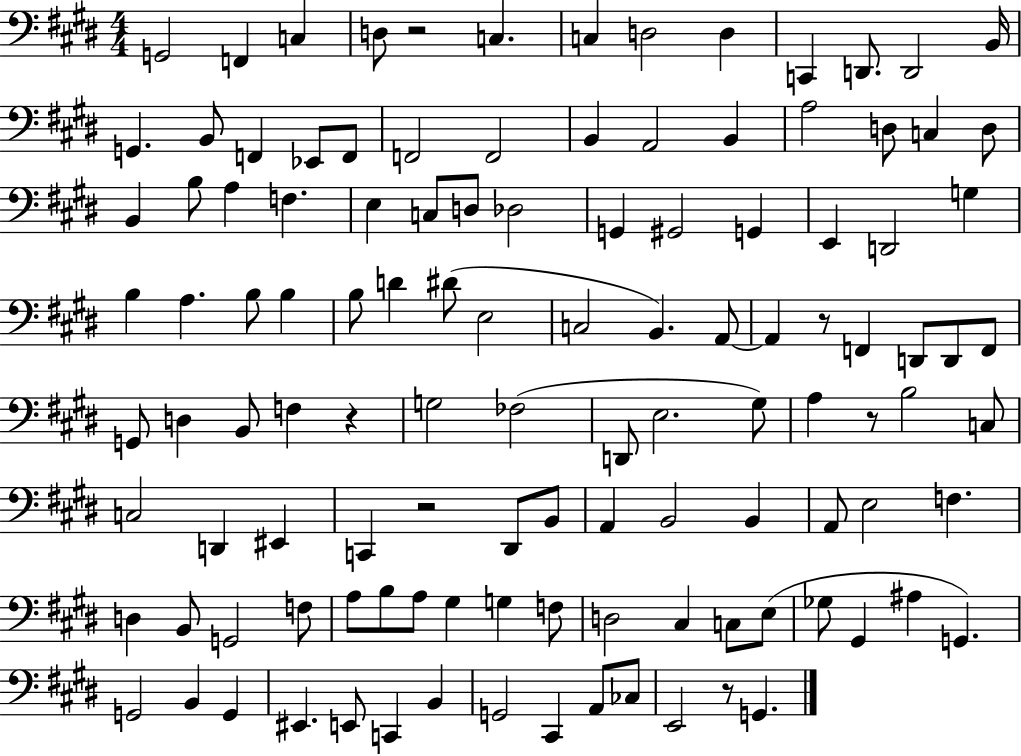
{
  \clef bass
  \numericTimeSignature
  \time 4/4
  \key e \major
  g,2 f,4 c4 | d8 r2 c4. | c4 d2 d4 | c,4 d,8. d,2 b,16 | \break g,4. b,8 f,4 ees,8 f,8 | f,2 f,2 | b,4 a,2 b,4 | a2 d8 c4 d8 | \break b,4 b8 a4 f4. | e4 c8 d8 des2 | g,4 gis,2 g,4 | e,4 d,2 g4 | \break b4 a4. b8 b4 | b8 d'4 dis'8( e2 | c2 b,4.) a,8~ | a,4 r8 f,4 d,8 d,8 f,8 | \break g,8 d4 b,8 f4 r4 | g2 fes2( | d,8 e2. gis8) | a4 r8 b2 c8 | \break c2 d,4 eis,4 | c,4 r2 dis,8 b,8 | a,4 b,2 b,4 | a,8 e2 f4. | \break d4 b,8 g,2 f8 | a8 b8 a8 gis4 g4 f8 | d2 cis4 c8 e8( | ges8 gis,4 ais4 g,4.) | \break g,2 b,4 g,4 | eis,4. e,8 c,4 b,4 | g,2 cis,4 a,8 ces8 | e,2 r8 g,4. | \break \bar "|."
}